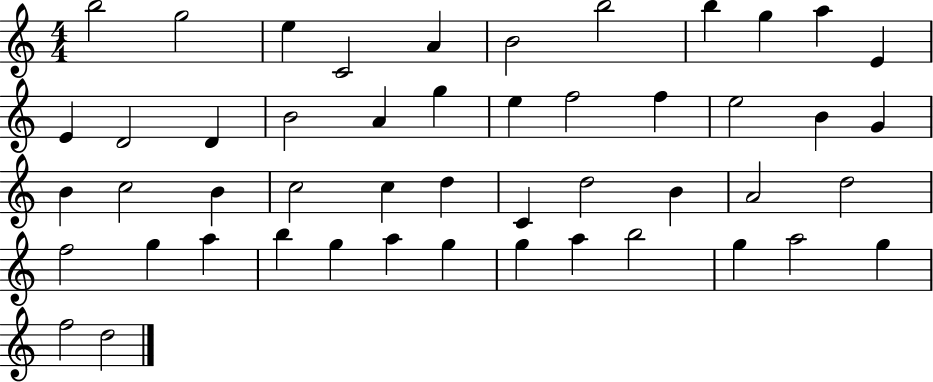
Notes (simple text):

B5/h G5/h E5/q C4/h A4/q B4/h B5/h B5/q G5/q A5/q E4/q E4/q D4/h D4/q B4/h A4/q G5/q E5/q F5/h F5/q E5/h B4/q G4/q B4/q C5/h B4/q C5/h C5/q D5/q C4/q D5/h B4/q A4/h D5/h F5/h G5/q A5/q B5/q G5/q A5/q G5/q G5/q A5/q B5/h G5/q A5/h G5/q F5/h D5/h